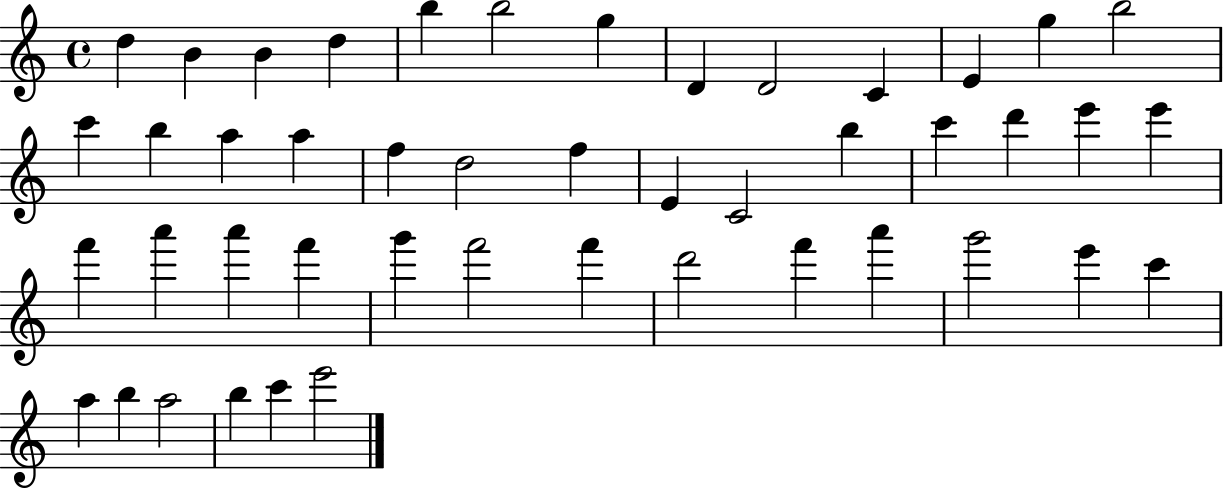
D5/q B4/q B4/q D5/q B5/q B5/h G5/q D4/q D4/h C4/q E4/q G5/q B5/h C6/q B5/q A5/q A5/q F5/q D5/h F5/q E4/q C4/h B5/q C6/q D6/q E6/q E6/q F6/q A6/q A6/q F6/q G6/q F6/h F6/q D6/h F6/q A6/q G6/h E6/q C6/q A5/q B5/q A5/h B5/q C6/q E6/h